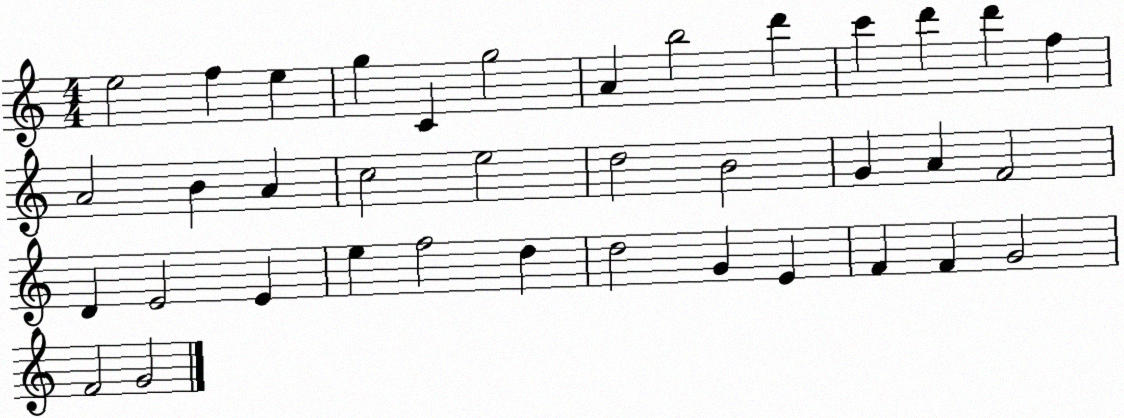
X:1
T:
M:4/4
L:1/8
K:C
e4 f2 e2 | g2 C2 g4 | A2 b4 d'2 | c'2 d'2 d'2 f2 |
A4 B2 A2 | c4 e4 | d4 B4 | G2 A2 F4 |
D2 E4 E2 | e2 f4 d2 | d4 G2 E2 | F2 F2 G4 |
F4 G4 |]